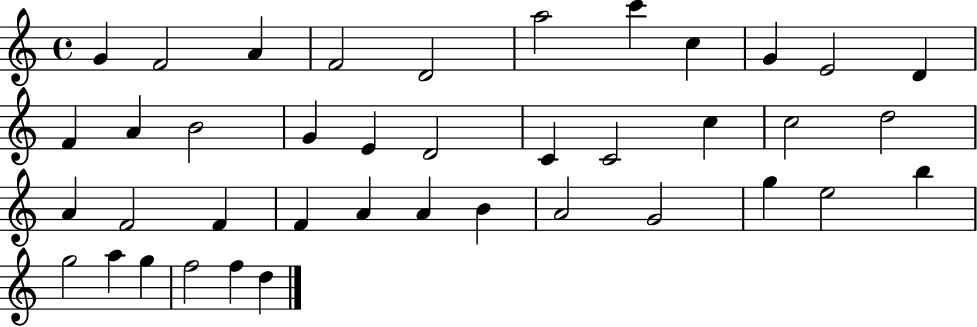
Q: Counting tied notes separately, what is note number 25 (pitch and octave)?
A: F4